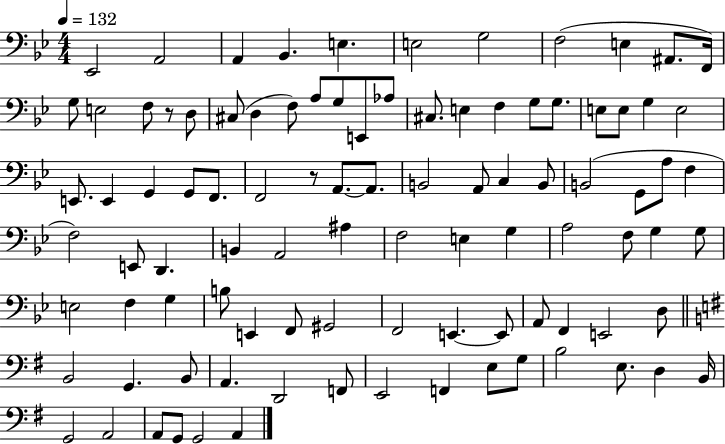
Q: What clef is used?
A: bass